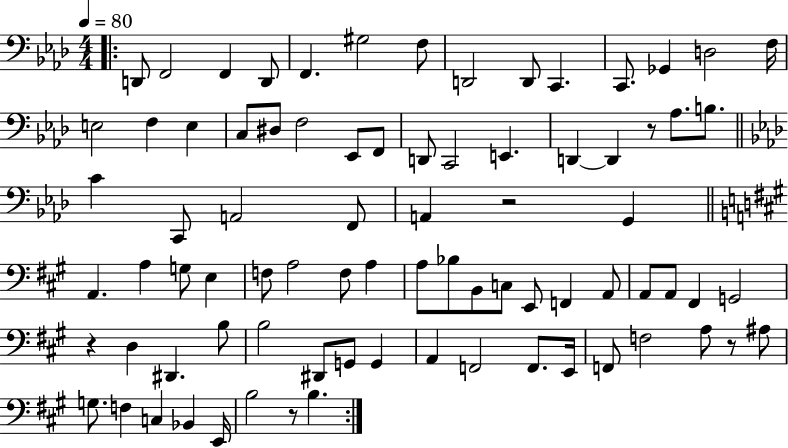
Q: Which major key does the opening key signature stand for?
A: Ab major